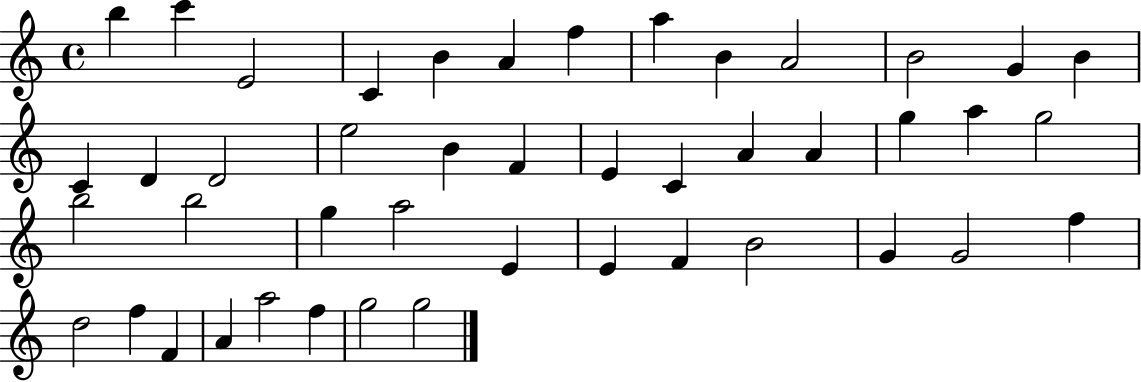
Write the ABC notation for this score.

X:1
T:
M:C
L:1/8
K:C
b2 c'2 E4 | C2 B2 A2 f2 | a2 B2 A4 | B4 G2 B2 |
C2 D2 D4 | e4 B2 F2 | E2 C2 A2 A2 | g2 a2 g4 |
b4 b4 | g2 a4 E2 | E2 F2 B4 | G2 G4 f2 |
d4 f2 F2 | A2 a4 f2 | g4 g4 |]